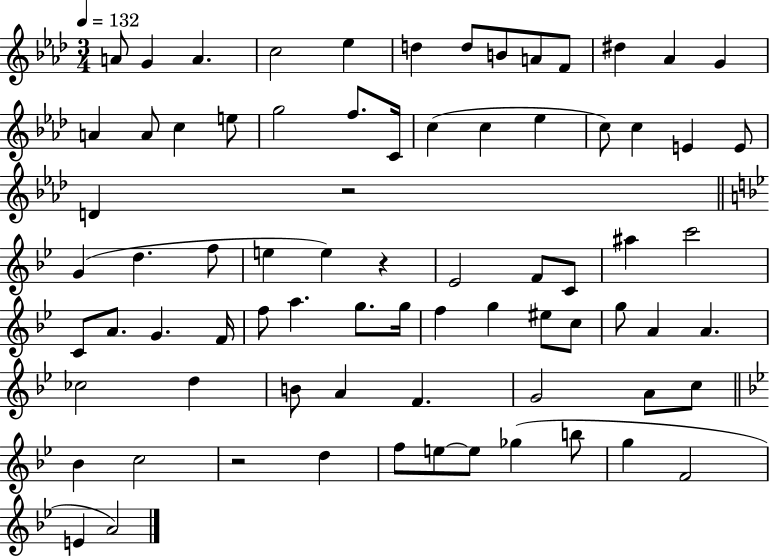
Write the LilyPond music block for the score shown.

{
  \clef treble
  \numericTimeSignature
  \time 3/4
  \key aes \major
  \tempo 4 = 132
  a'8 g'4 a'4. | c''2 ees''4 | d''4 d''8 b'8 a'8 f'8 | dis''4 aes'4 g'4 | \break a'4 a'8 c''4 e''8 | g''2 f''8. c'16 | c''4( c''4 ees''4 | c''8) c''4 e'4 e'8 | \break d'4 r2 | \bar "||" \break \key bes \major g'4( d''4. f''8 | e''4 e''4) r4 | ees'2 f'8 c'8 | ais''4 c'''2 | \break c'8 a'8. g'4. f'16 | f''8 a''4. g''8. g''16 | f''4 g''4 eis''8 c''8 | g''8 a'4 a'4. | \break ces''2 d''4 | b'8 a'4 f'4. | g'2 a'8 c''8 | \bar "||" \break \key g \minor bes'4 c''2 | r2 d''4 | f''8 e''8~ e''8 ges''4( b''8 | g''4 f'2 | \break e'4 a'2) | \bar "|."
}